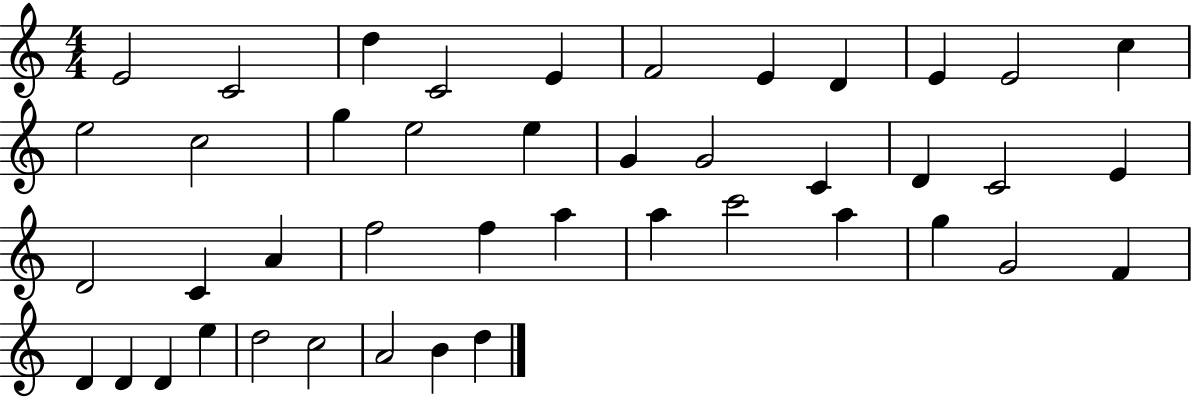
E4/h C4/h D5/q C4/h E4/q F4/h E4/q D4/q E4/q E4/h C5/q E5/h C5/h G5/q E5/h E5/q G4/q G4/h C4/q D4/q C4/h E4/q D4/h C4/q A4/q F5/h F5/q A5/q A5/q C6/h A5/q G5/q G4/h F4/q D4/q D4/q D4/q E5/q D5/h C5/h A4/h B4/q D5/q